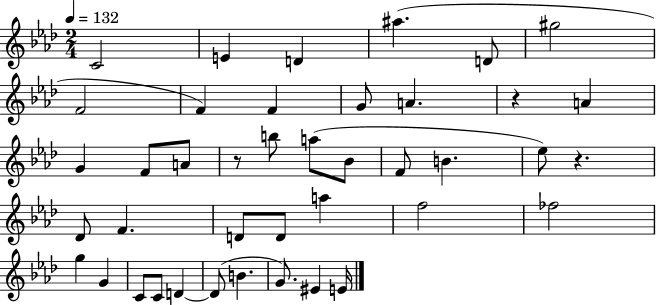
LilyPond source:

{
  \clef treble
  \numericTimeSignature
  \time 2/4
  \key aes \major
  \tempo 4 = 132
  c'2 | e'4 d'4 | ais''4.( d'8 | gis''2 | \break f'2 | f'4) f'4 | g'8 a'4. | r4 a'4 | \break g'4 f'8 a'8 | r8 b''8 a''8( bes'8 | f'8 b'4. | ees''8) r4. | \break des'8 f'4. | d'8 d'8 a''4 | f''2 | fes''2 | \break g''4 g'4 | c'8 c'8 d'4~ | d'8( b'4. | g'8.) eis'4 e'16 | \break \bar "|."
}